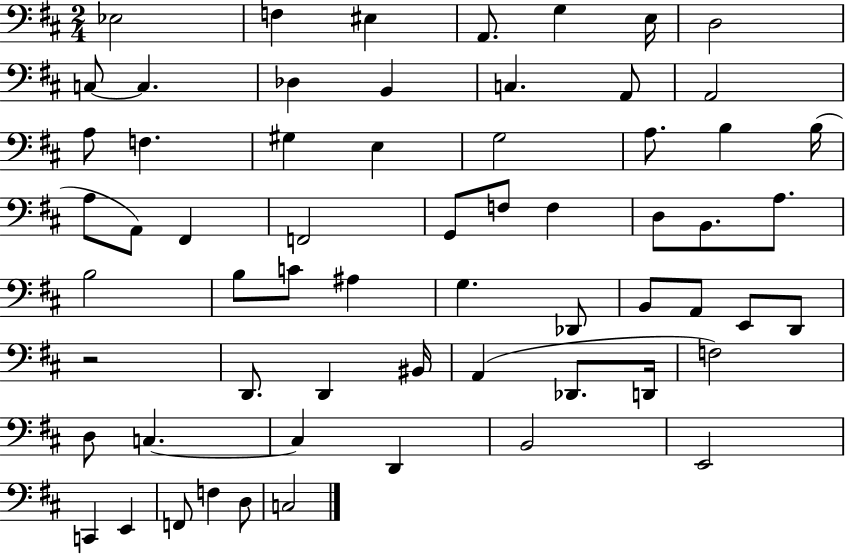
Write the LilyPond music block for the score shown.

{
  \clef bass
  \numericTimeSignature
  \time 2/4
  \key d \major
  ees2 | f4 eis4 | a,8. g4 e16 | d2 | \break c8~ c4. | des4 b,4 | c4. a,8 | a,2 | \break a8 f4. | gis4 e4 | g2 | a8. b4 b16( | \break a8 a,8) fis,4 | f,2 | g,8 f8 f4 | d8 b,8. a8. | \break b2 | b8 c'8 ais4 | g4. des,8 | b,8 a,8 e,8 d,8 | \break r2 | d,8. d,4 bis,16 | a,4( des,8. d,16 | f2) | \break d8 c4.~ | c4 d,4 | b,2 | e,2 | \break c,4 e,4 | f,8 f4 d8 | c2 | \bar "|."
}